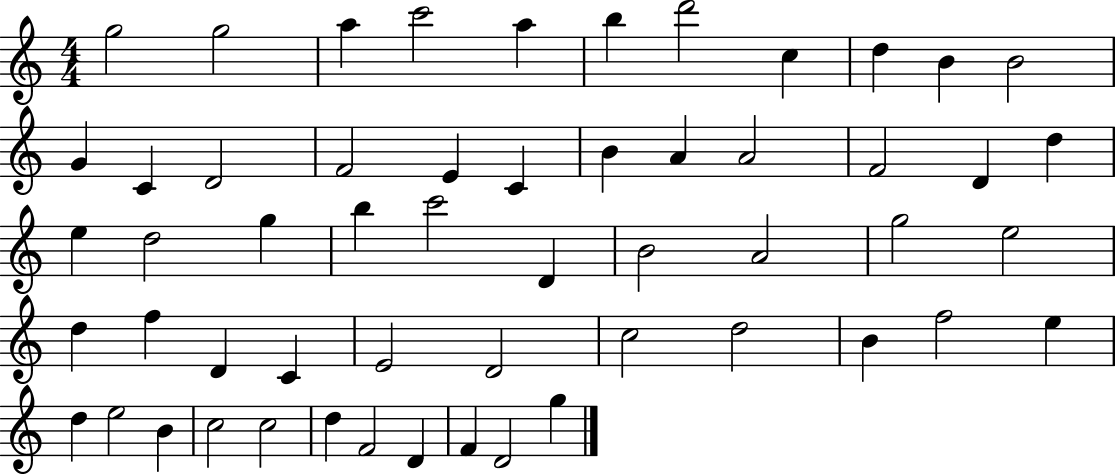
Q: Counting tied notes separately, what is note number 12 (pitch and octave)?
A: G4